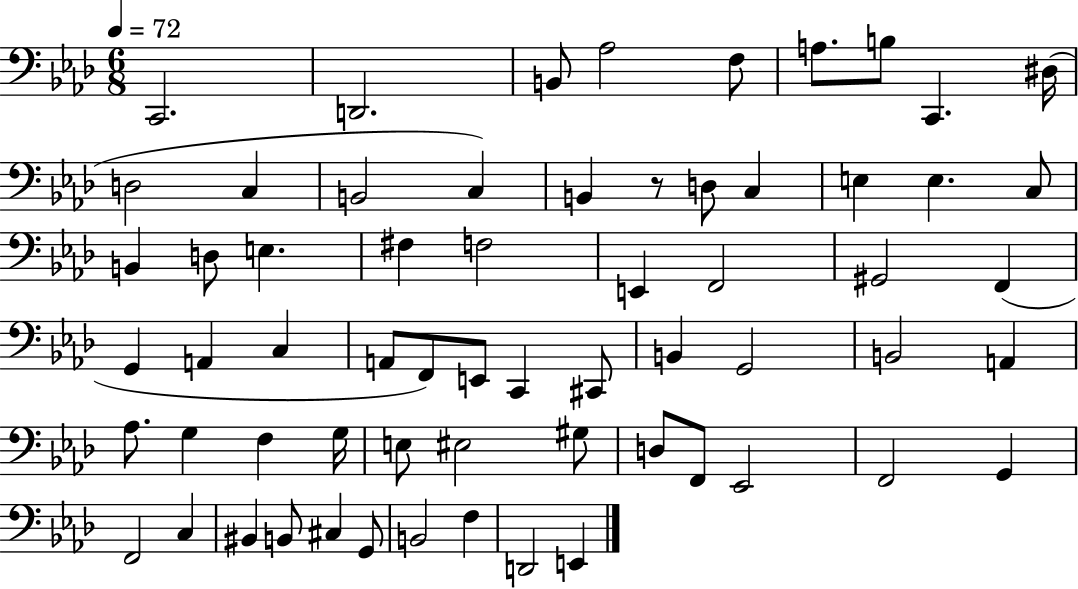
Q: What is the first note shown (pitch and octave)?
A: C2